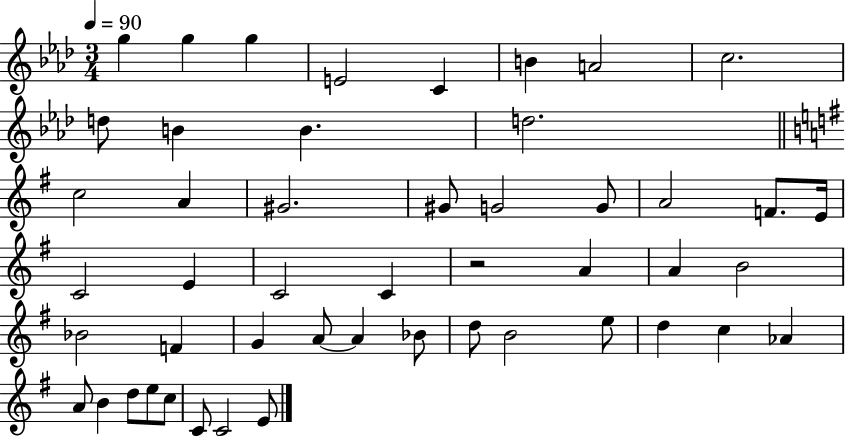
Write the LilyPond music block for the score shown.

{
  \clef treble
  \numericTimeSignature
  \time 3/4
  \key aes \major
  \tempo 4 = 90
  g''4 g''4 g''4 | e'2 c'4 | b'4 a'2 | c''2. | \break d''8 b'4 b'4. | d''2. | \bar "||" \break \key e \minor c''2 a'4 | gis'2. | gis'8 g'2 g'8 | a'2 f'8. e'16 | \break c'2 e'4 | c'2 c'4 | r2 a'4 | a'4 b'2 | \break bes'2 f'4 | g'4 a'8~ a'4 bes'8 | d''8 b'2 e''8 | d''4 c''4 aes'4 | \break a'8 b'4 d''8 e''8 c''8 | c'8 c'2 e'8 | \bar "|."
}